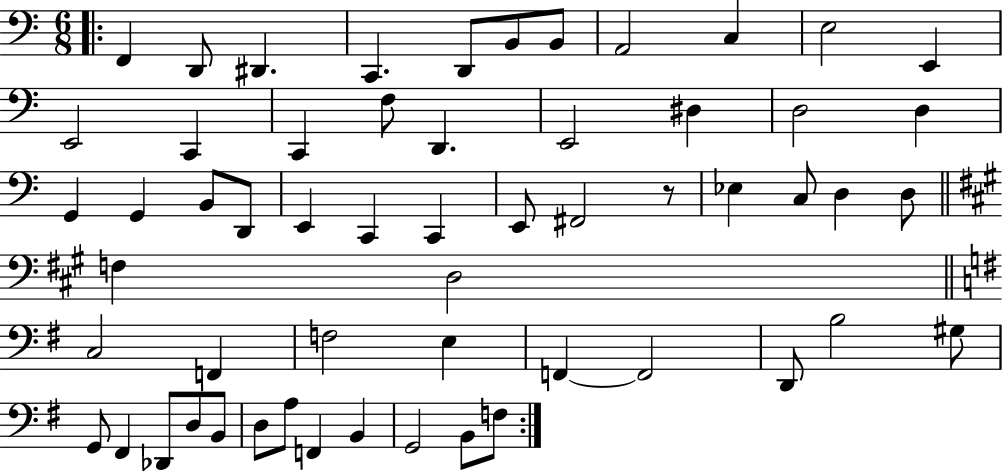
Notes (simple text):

F2/q D2/e D#2/q. C2/q. D2/e B2/e B2/e A2/h C3/q E3/h E2/q E2/h C2/q C2/q F3/e D2/q. E2/h D#3/q D3/h D3/q G2/q G2/q B2/e D2/e E2/q C2/q C2/q E2/e F#2/h R/e Eb3/q C3/e D3/q D3/e F3/q D3/h C3/h F2/q F3/h E3/q F2/q F2/h D2/e B3/h G#3/e G2/e F#2/q Db2/e D3/e B2/e D3/e A3/e F2/q B2/q G2/h B2/e F3/e